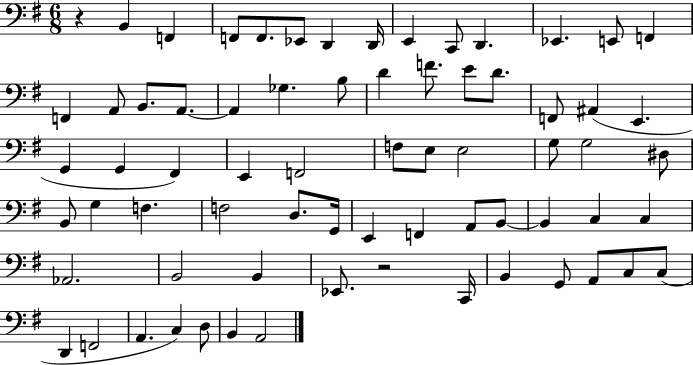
{
  \clef bass
  \numericTimeSignature
  \time 6/8
  \key g \major
  r4 b,4 f,4 | f,8 f,8. ees,8 d,4 d,16 | e,4 c,8 d,4. | ees,4. e,8 f,4 | \break f,4 a,8 b,8. a,8.~ | a,4 ges4. b8 | d'4 f'8. e'8 d'8. | f,8 ais,4( e,4. | \break g,4 g,4 fis,4) | e,4 f,2 | f8 e8 e2 | g8 g2 dis8 | \break b,8 g4 f4. | f2 d8. g,16 | e,4 f,4 a,8 b,8~ | b,4 c4 c4 | \break aes,2. | b,2 b,4 | ees,8. r2 c,16 | b,4 g,8 a,8 c8 c8( | \break d,4 f,2 | a,4. c4) d8 | b,4 a,2 | \bar "|."
}